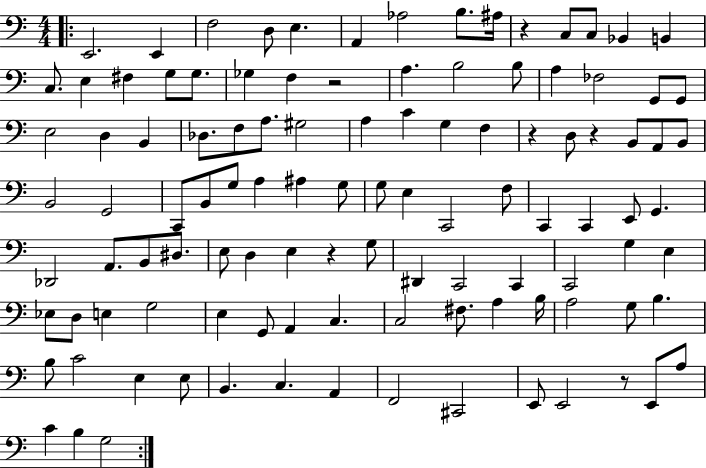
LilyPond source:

{
  \clef bass
  \numericTimeSignature
  \time 4/4
  \key c \major
  \repeat volta 2 { \bar ".|:" e,2. e,4 | f2 d8 e4. | a,4 aes2 b8. ais16 | r4 c8 c8 bes,4 b,4 | \break c8. e4 fis4 g8 g8. | ges4 f4 r2 | a4. b2 b8 | a4 fes2 g,8 g,8 | \break e2 d4 b,4 | des8. f8 a8. gis2 | a4 c'4 g4 f4 | r4 d8 r4 b,8 a,8 b,8 | \break b,2 g,2 | c,8 b,8 g8 a4 ais4 g8 | g8 e4 c,2 f8 | c,4 c,4 e,8 g,4. | \break des,2 a,8. b,8 dis8. | e8 d4 e4 r4 g8 | dis,4 c,2 c,4 | c,2 g4 e4 | \break ees8 d8 e4 g2 | e4 g,8 a,4 c4. | c2 fis8. a4 b16 | a2 g8 b4. | \break b8 c'2 e4 e8 | b,4. c4. a,4 | f,2 cis,2 | e,8 e,2 r8 e,8 a8 | \break c'4 b4 g2 | }
}